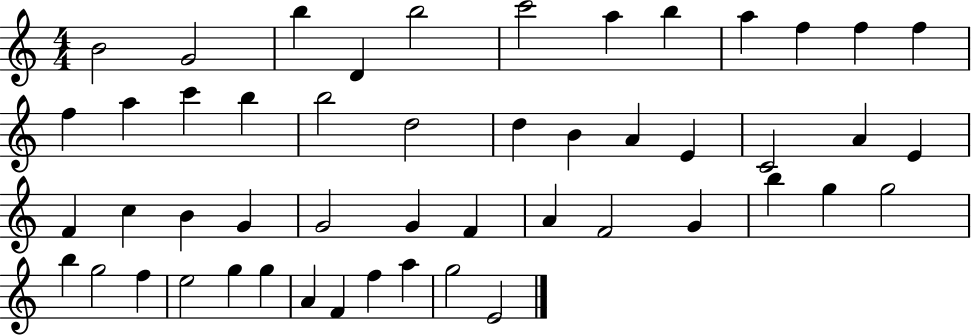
{
  \clef treble
  \numericTimeSignature
  \time 4/4
  \key c \major
  b'2 g'2 | b''4 d'4 b''2 | c'''2 a''4 b''4 | a''4 f''4 f''4 f''4 | \break f''4 a''4 c'''4 b''4 | b''2 d''2 | d''4 b'4 a'4 e'4 | c'2 a'4 e'4 | \break f'4 c''4 b'4 g'4 | g'2 g'4 f'4 | a'4 f'2 g'4 | b''4 g''4 g''2 | \break b''4 g''2 f''4 | e''2 g''4 g''4 | a'4 f'4 f''4 a''4 | g''2 e'2 | \break \bar "|."
}